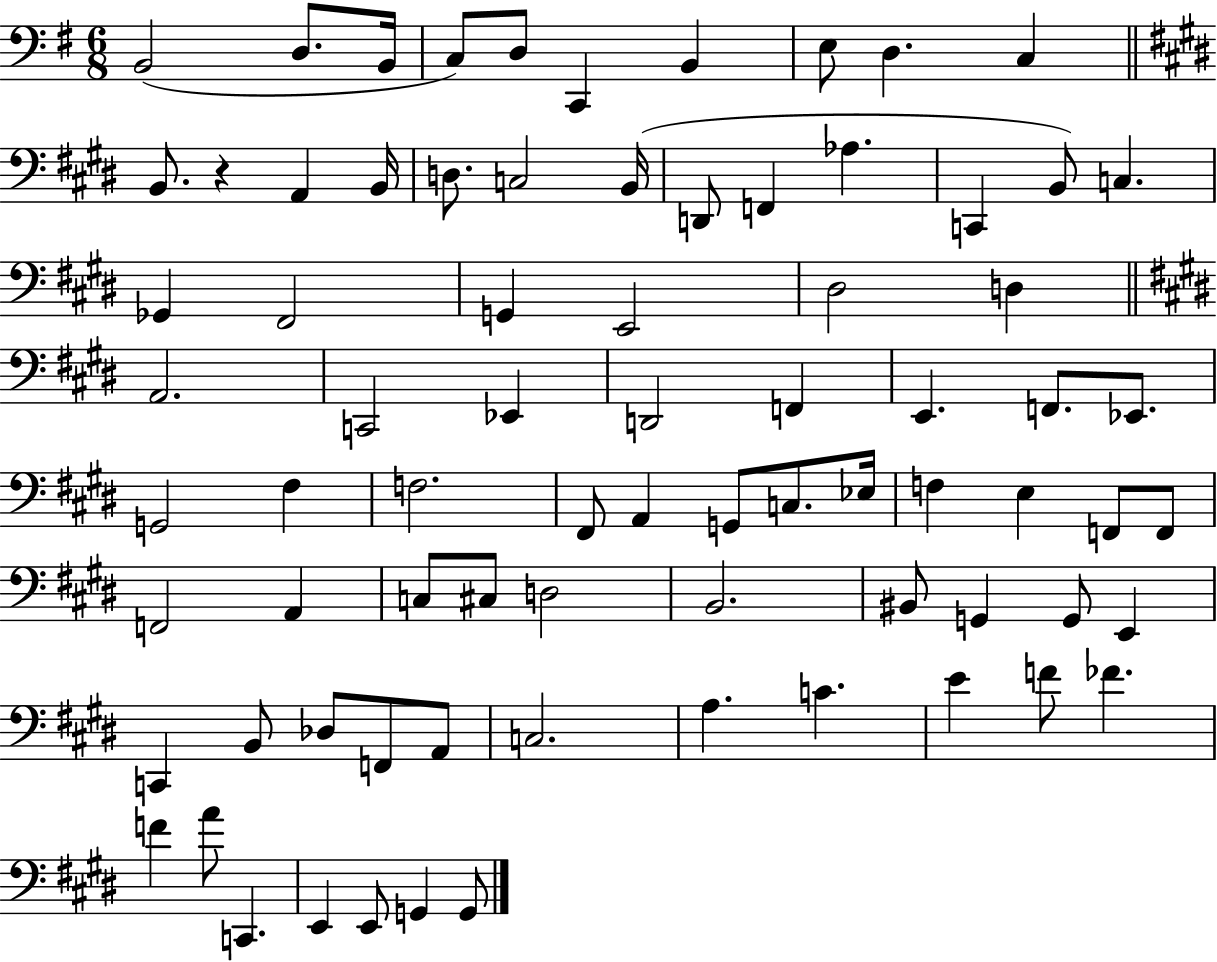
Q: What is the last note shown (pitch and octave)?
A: G2